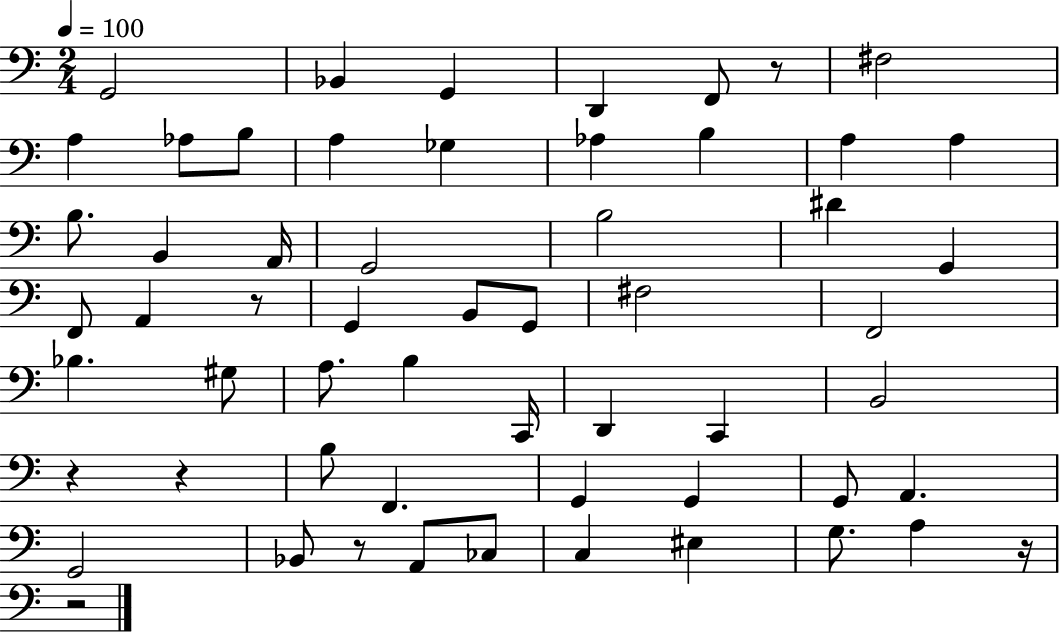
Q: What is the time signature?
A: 2/4